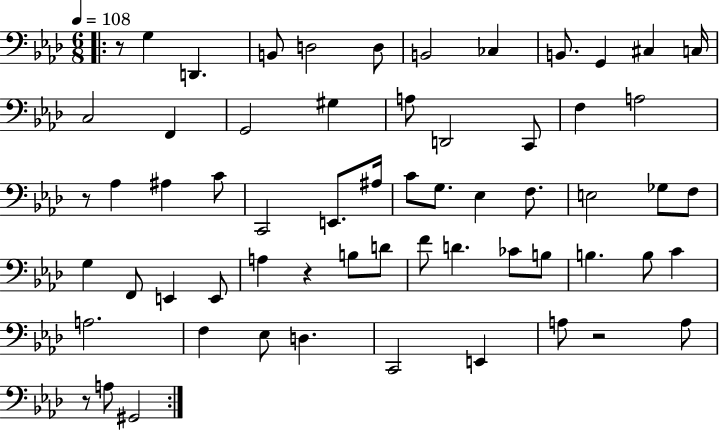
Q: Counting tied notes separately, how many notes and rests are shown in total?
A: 62